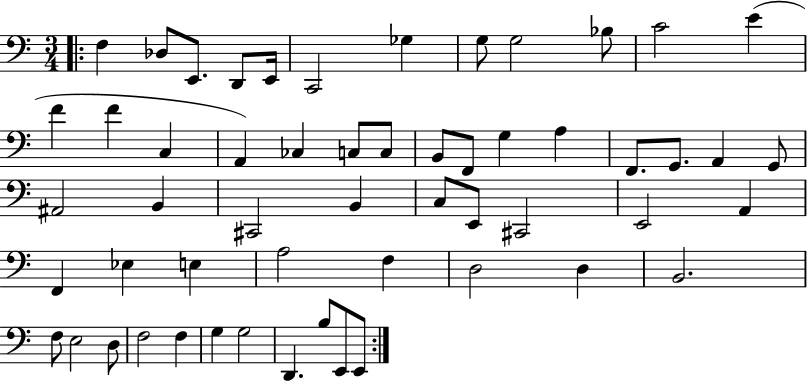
{
  \clef bass
  \numericTimeSignature
  \time 3/4
  \key c \major
  \repeat volta 2 { \bar ".|:" f4 des8 e,8. d,8 e,16 | c,2 ges4 | g8 g2 bes8 | c'2 e'4( | \break f'4 f'4 c4 | a,4) ces4 c8 c8 | b,8 f,8 g4 a4 | f,8. g,8. a,4 g,8 | \break ais,2 b,4 | cis,2 b,4 | c8 e,8 cis,2 | e,2 a,4 | \break f,4 ees4 e4 | a2 f4 | d2 d4 | b,2. | \break f8 e2 d8 | f2 f4 | g4 g2 | d,4. b8 e,8 e,8 | \break }
}